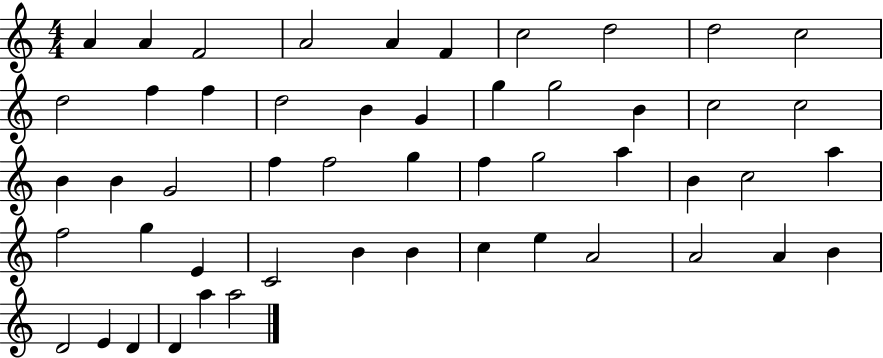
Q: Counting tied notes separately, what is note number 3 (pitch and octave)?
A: F4